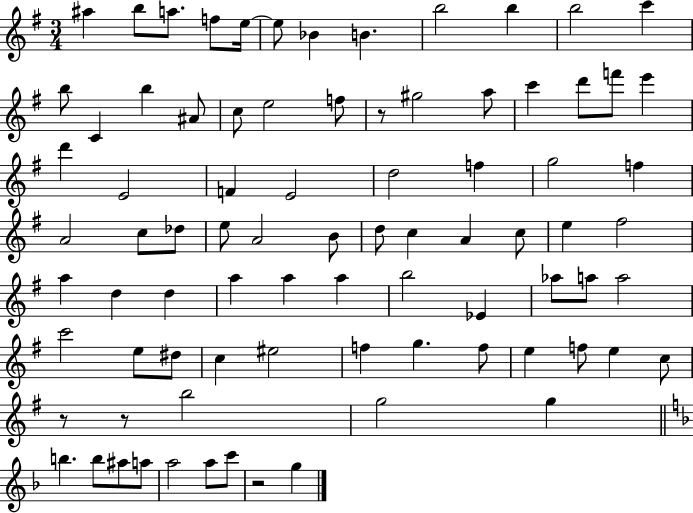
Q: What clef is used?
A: treble